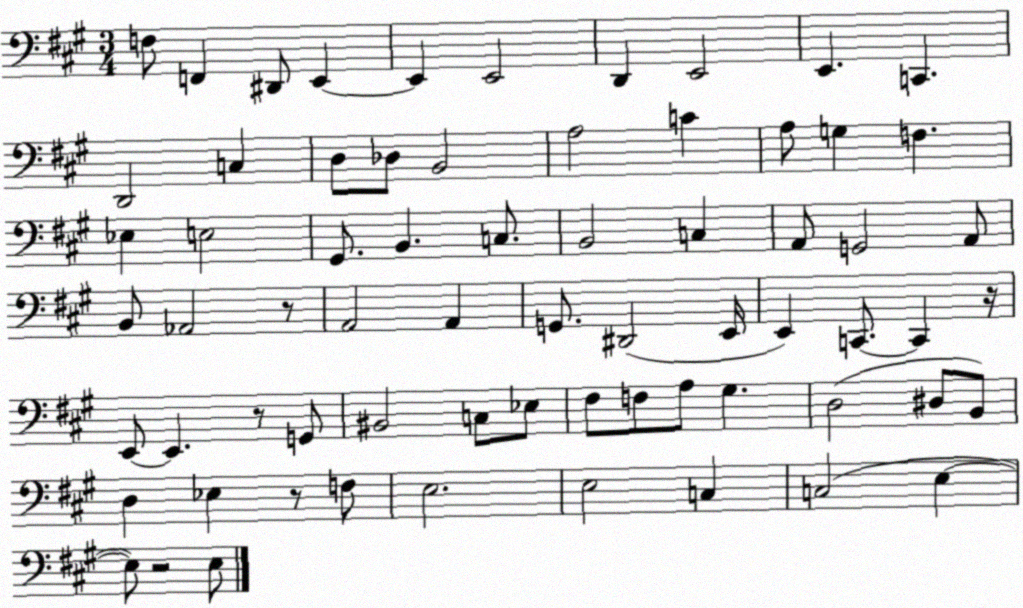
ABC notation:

X:1
T:
M:3/4
L:1/8
K:A clef=bass
=F, =F,,2 ^D,, E,,2- | E,,2 E,,4 | D,,2 E,,4 | E,,3 =C,,3 |
D,,4 =C,2 | D, _D, B,,4 | A,4 =C2 | A, =G,2 =F,3 |
_E,2 =E,4 | G,,3/2 B,,3 =C,3/2 | B,,4 =C,2 | A,, =G,,4 A,, |
B,, _A,,4 z | A,,4 A,,2 | =G,,3/2 (^D,,4 E,,/2 | E,,2) =C,,3/2- =C,,2 z/2 |
E,,- E,,3 z =G,, | ^B,,4 =C, _E, | F, =F, A, G,3 | (D,4 ^D, B,,) |
D,2 _E,2 z =F, | E,6 | E,4 =C,2 | (=C,4 E,2- |
E,) z4 E, |]